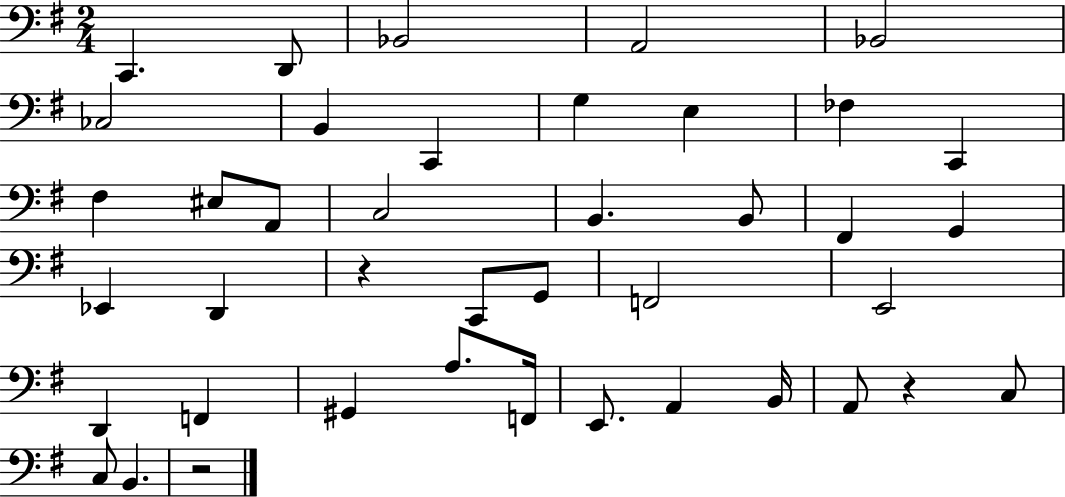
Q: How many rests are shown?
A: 3